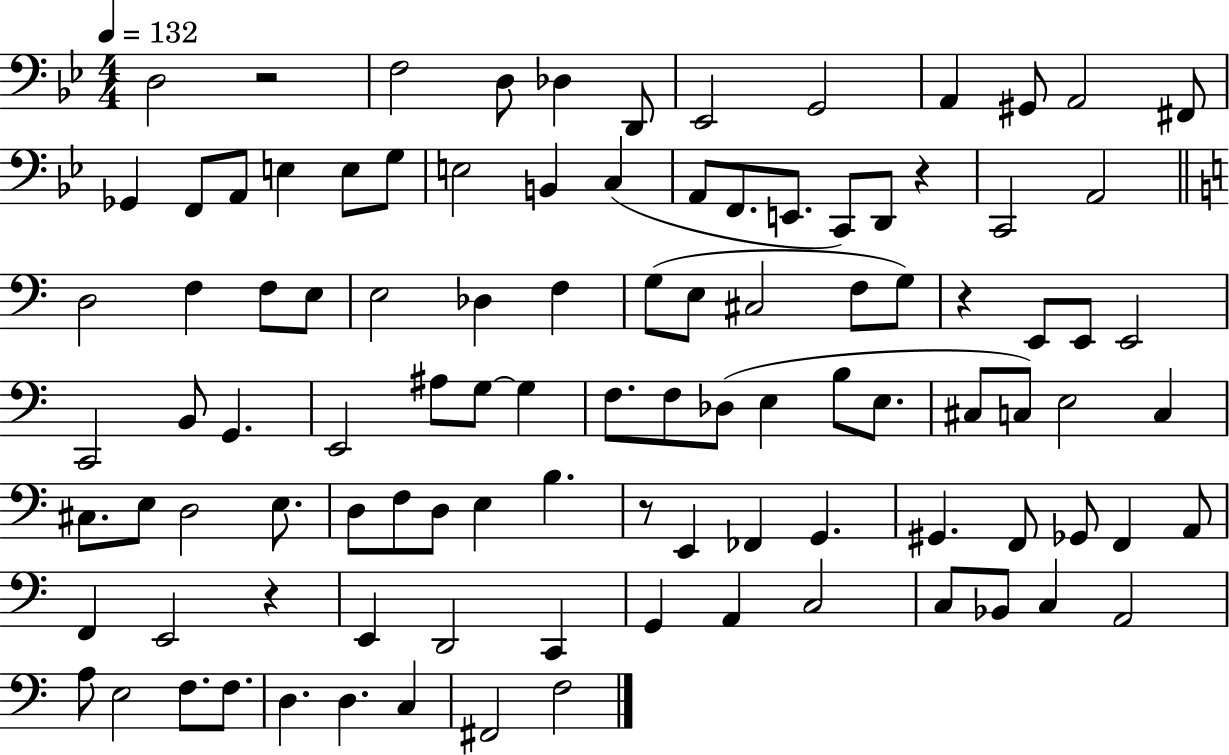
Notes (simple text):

D3/h R/h F3/h D3/e Db3/q D2/e Eb2/h G2/h A2/q G#2/e A2/h F#2/e Gb2/q F2/e A2/e E3/q E3/e G3/e E3/h B2/q C3/q A2/e F2/e. E2/e. C2/e D2/e R/q C2/h A2/h D3/h F3/q F3/e E3/e E3/h Db3/q F3/q G3/e E3/e C#3/h F3/e G3/e R/q E2/e E2/e E2/h C2/h B2/e G2/q. E2/h A#3/e G3/e G3/q F3/e. F3/e Db3/e E3/q B3/e E3/e. C#3/e C3/e E3/h C3/q C#3/e. E3/e D3/h E3/e. D3/e F3/e D3/e E3/q B3/q. R/e E2/q Fb2/q G2/q. G#2/q. F2/e Gb2/e F2/q A2/e F2/q E2/h R/q E2/q D2/h C2/q G2/q A2/q C3/h C3/e Bb2/e C3/q A2/h A3/e E3/h F3/e. F3/e. D3/q. D3/q. C3/q F#2/h F3/h